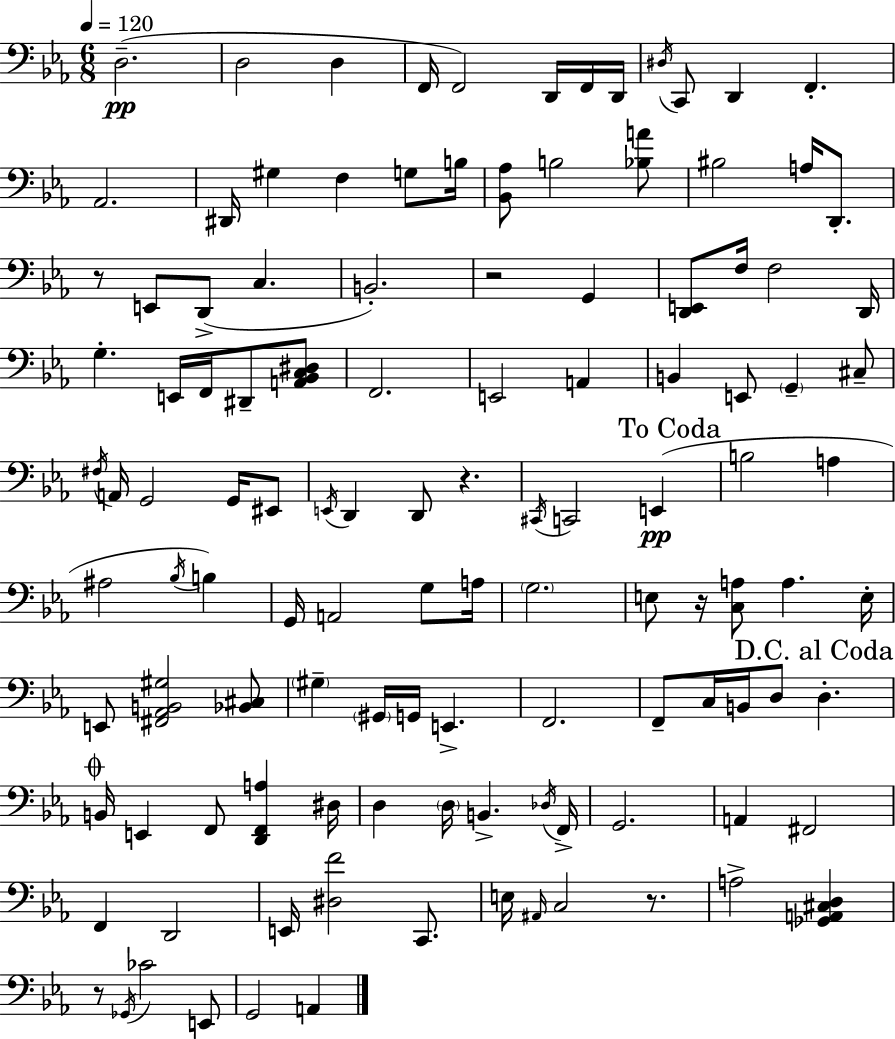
D3/h. D3/h D3/q F2/s F2/h D2/s F2/s D2/s {D#3/s} C2/e D2/q F2/q. Ab2/h. D#2/s G#3/q F3/q G3/e B3/s [Bb2,Ab3]/e B3/h [Bb3,A4]/e B#3/h A3/s D2/e. R/e E2/e D2/e C3/q. B2/h. R/h G2/q [D2,E2]/e F3/s F3/h D2/s G3/q. E2/s F2/s D#2/e [A2,Bb2,C3,D#3]/e F2/h. E2/h A2/q B2/q E2/e G2/q C#3/e {F#3/s} A2/s G2/h G2/s E#2/e {E2/s} D2/q D2/e R/q. {C#2/s} C2/h E2/q B3/h A3/q A#3/h {Bb3/s} B3/q G2/s A2/h G3/e A3/s G3/h. E3/e R/s [C3,A3]/e A3/q. E3/s E2/e [F#2,Ab2,B2,G#3]/h [Bb2,C#3]/e G#3/q G#2/s G2/s E2/q. F2/h. F2/e C3/s B2/s D3/e D3/q. B2/s E2/q F2/e [D2,F2,A3]/q D#3/s D3/q D3/s B2/q. {Db3/s} F2/s G2/h. A2/q F#2/h F2/q D2/h E2/s [D#3,F4]/h C2/e. E3/s {A#2/s} C3/h R/e. A3/h [Gb2,A2,C#3,D3]/q R/e {Gb2/s} Cb4/h E2/e G2/h A2/q